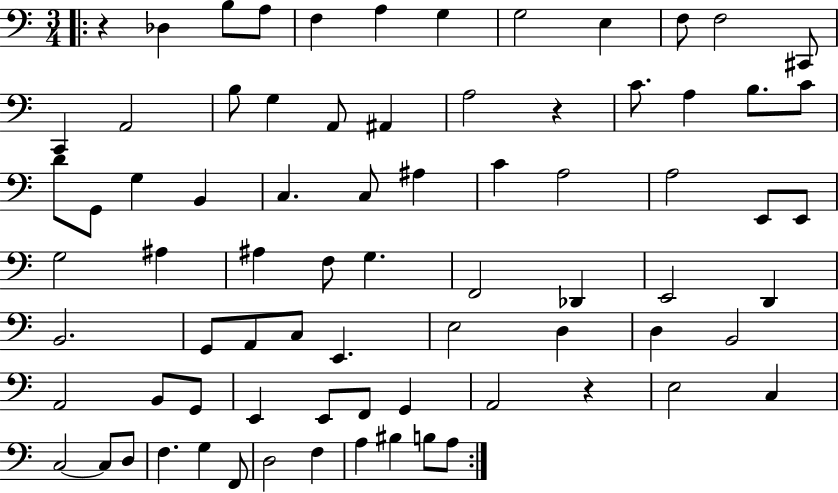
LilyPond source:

{
  \clef bass
  \numericTimeSignature
  \time 3/4
  \key c \major
  \repeat volta 2 { \bar ".|:" r4 des4 b8 a8 | f4 a4 g4 | g2 e4 | f8 f2 cis,8 | \break c,4 a,2 | b8 g4 a,8 ais,4 | a2 r4 | c'8. a4 b8. c'8 | \break d'8 g,8 g4 b,4 | c4. c8 ais4 | c'4 a2 | a2 e,8 e,8 | \break g2 ais4 | ais4 f8 g4. | f,2 des,4 | e,2 d,4 | \break b,2. | g,8 a,8 c8 e,4. | e2 d4 | d4 b,2 | \break a,2 b,8 g,8 | e,4 e,8 f,8 g,4 | a,2 r4 | e2 c4 | \break c2~ c8 d8 | f4. g4 f,8 | d2 f4 | a4 bis4 b8 a8 | \break }
}